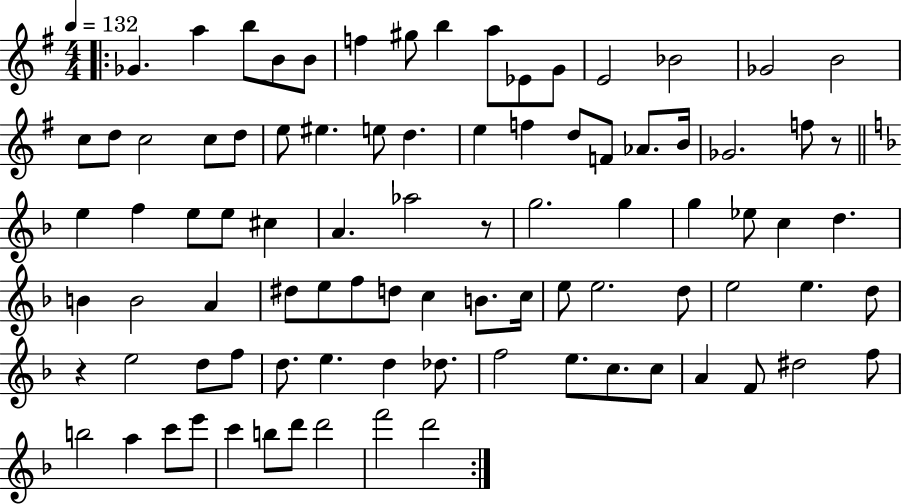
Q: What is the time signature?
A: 4/4